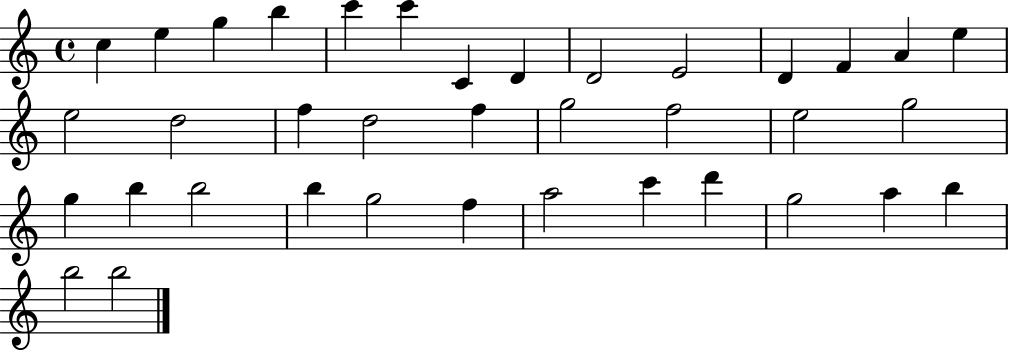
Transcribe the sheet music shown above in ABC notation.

X:1
T:
M:C
L:1/8
K:C
c2 e2 g2 b2 | c'2 c'2 C2 D2 | D4 E4 | D2 F2 A2 e2 |
e4 d4 | f2 d4 f2 | g4 f4 | e4 g4 |
g2 b2 b4 | b2 g4 f2 | a4 c'2 d'2 | g4 a2 b2 |
b4 b4 |]